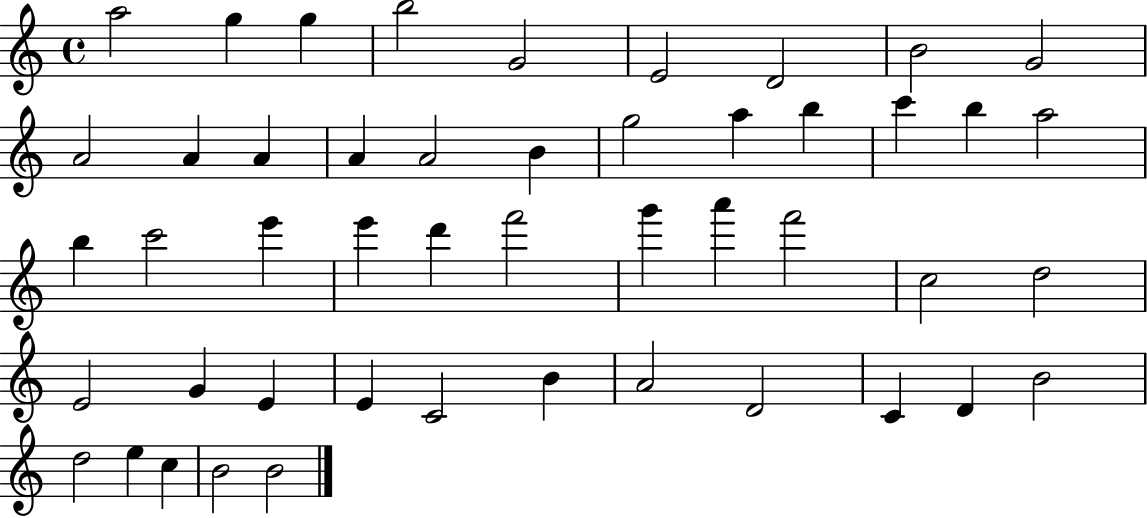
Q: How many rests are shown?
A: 0